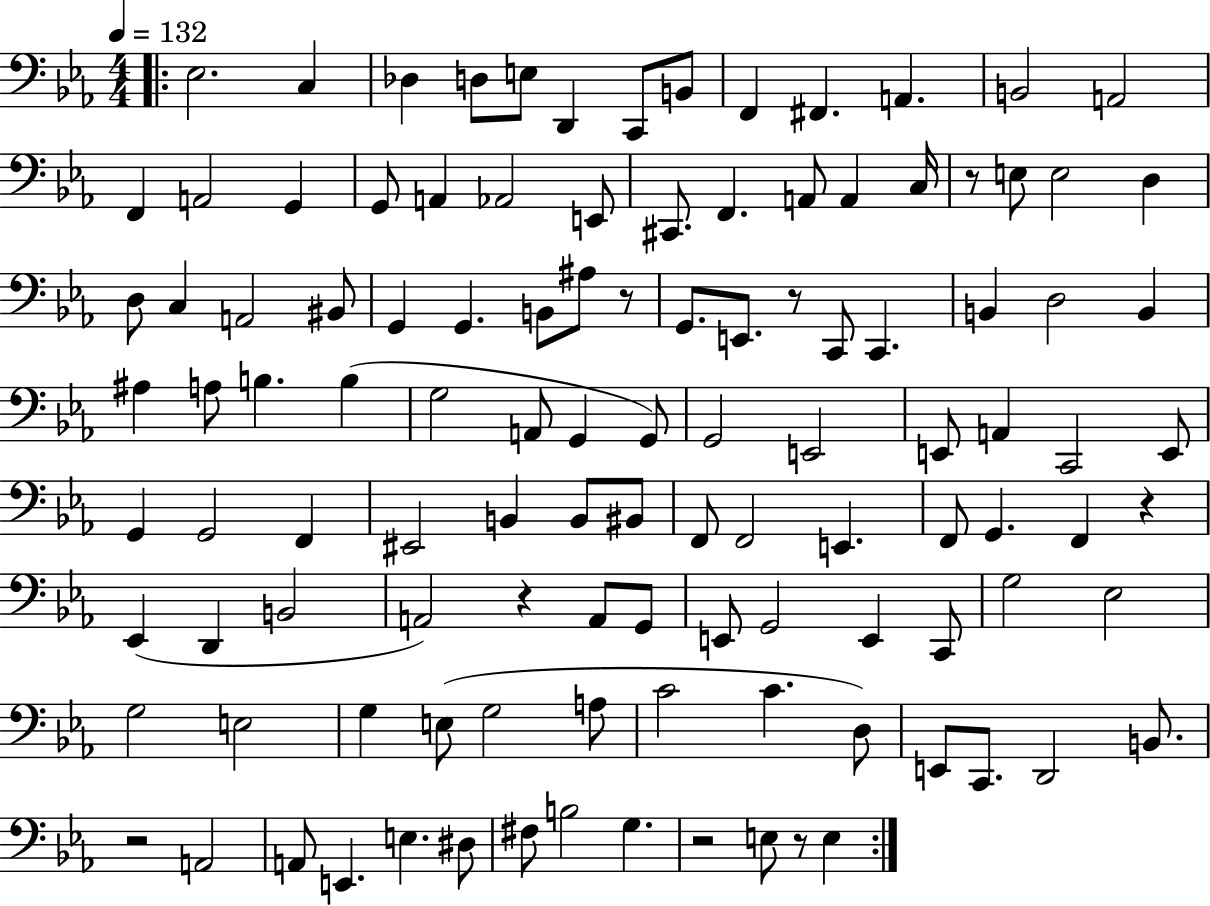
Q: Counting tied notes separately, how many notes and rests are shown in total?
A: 113